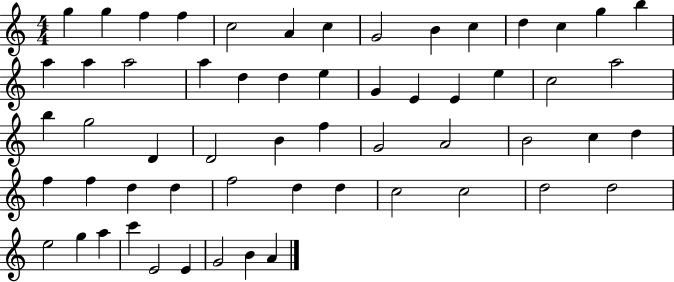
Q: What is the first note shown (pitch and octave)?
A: G5